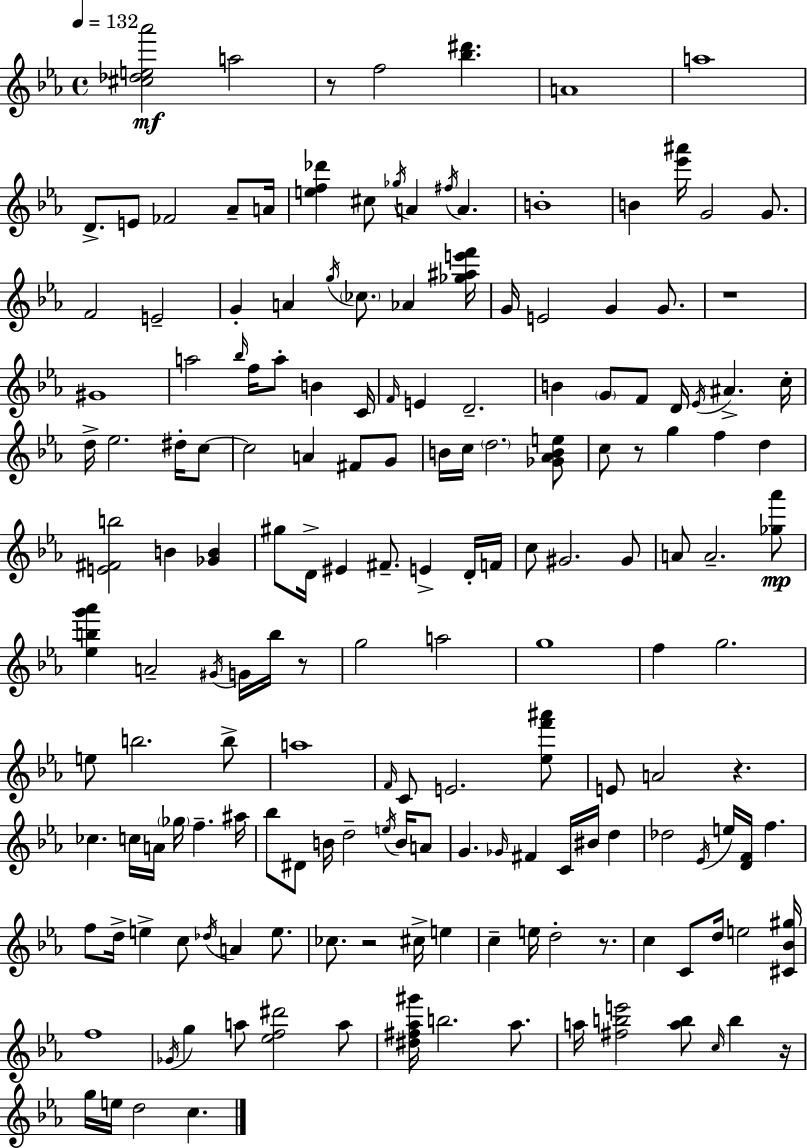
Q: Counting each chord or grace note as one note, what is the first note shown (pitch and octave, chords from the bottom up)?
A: [C#5,Db5,E5,Ab6]